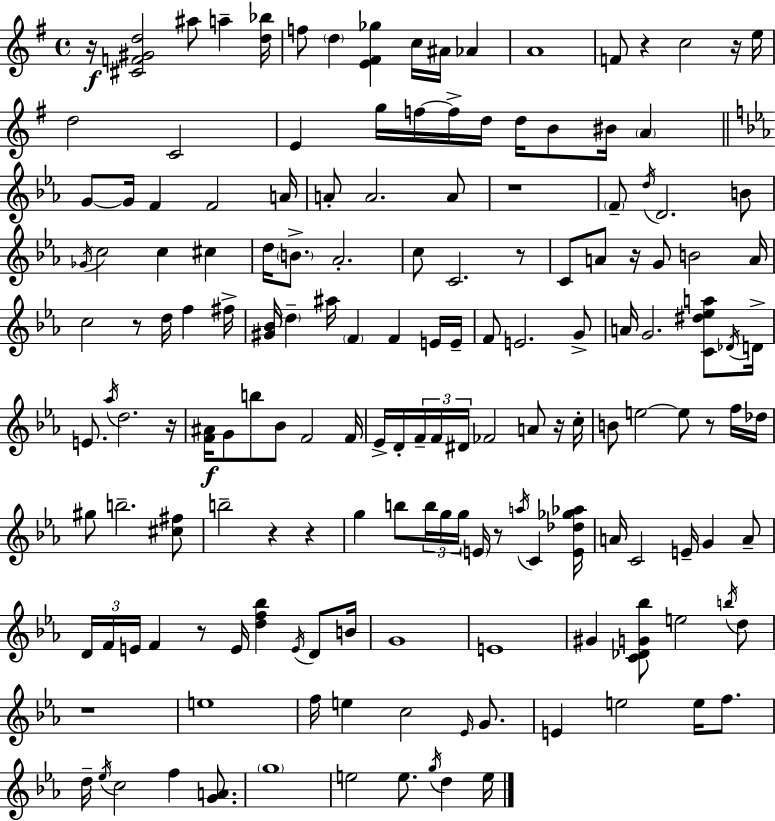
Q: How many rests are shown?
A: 15